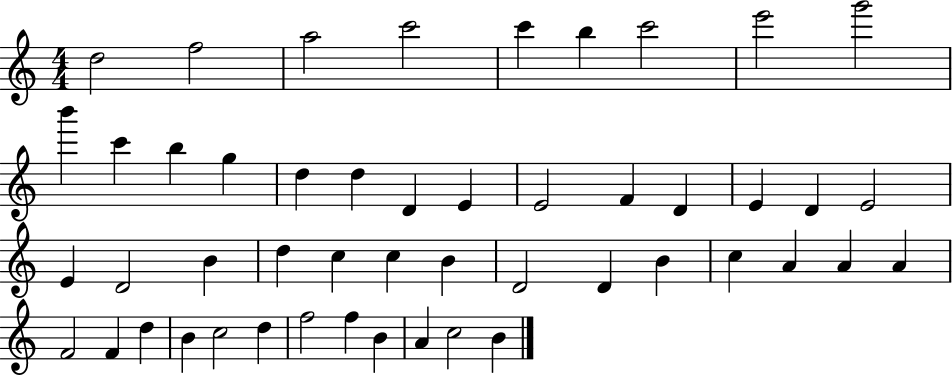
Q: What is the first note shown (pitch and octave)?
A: D5